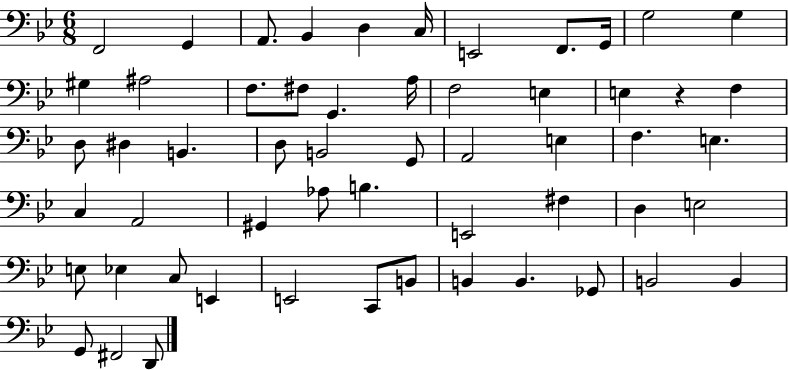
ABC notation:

X:1
T:
M:6/8
L:1/8
K:Bb clef=bass
F,,4 G,,2 | A,,3/2 B,,2 D,2 C,/2 | =E,,4 F,,3/2 G,,/2 | G,4 G,2 |
^G,2 ^A,4 | F,3/2 ^F, G,,3 A,/2 | F,4 =E,2 | =E,2 z2 F,2 |
D, ^D,2 =B,,3 | D, =B,,4 G,, | A,,4 =E,2 | F,3 =E,3 |
C,2 A,,4 | ^G,,2 _A, =B,3 | =E,,4 ^F,2 | D,2 =E,4 |
=E, _E,2 C, =E,,2 | =E,,4 C,, =B,, | =B,,2 =B,,3 _G,, | =B,,4 =B,,2 |
G,, ^F,,4 D,, |]